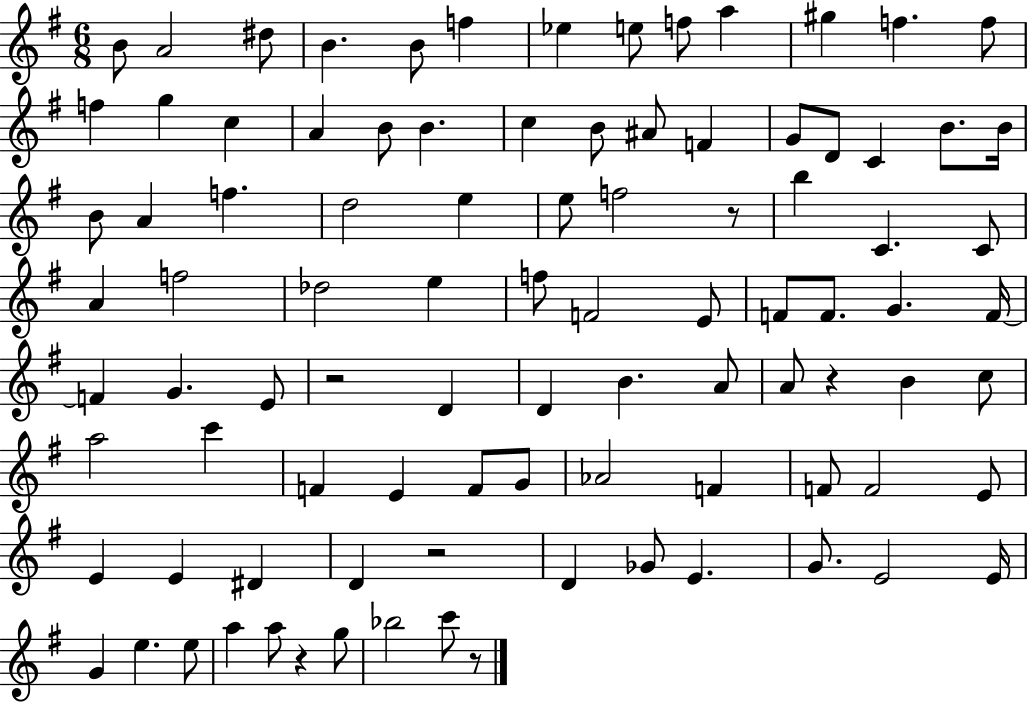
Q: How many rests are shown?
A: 6